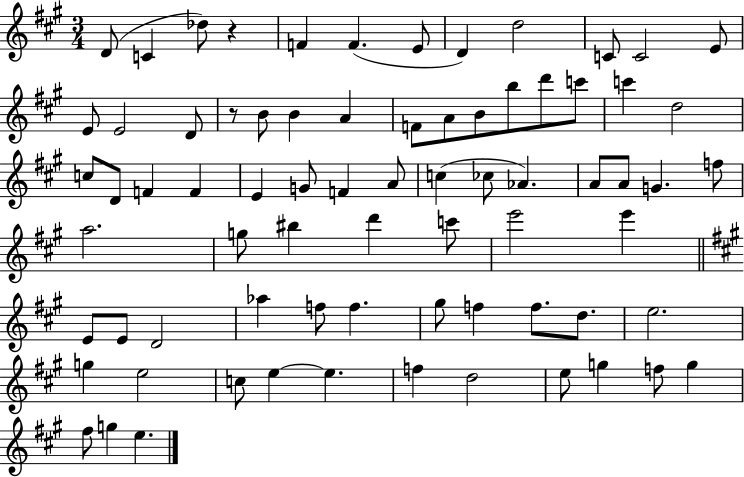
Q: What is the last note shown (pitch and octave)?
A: E5